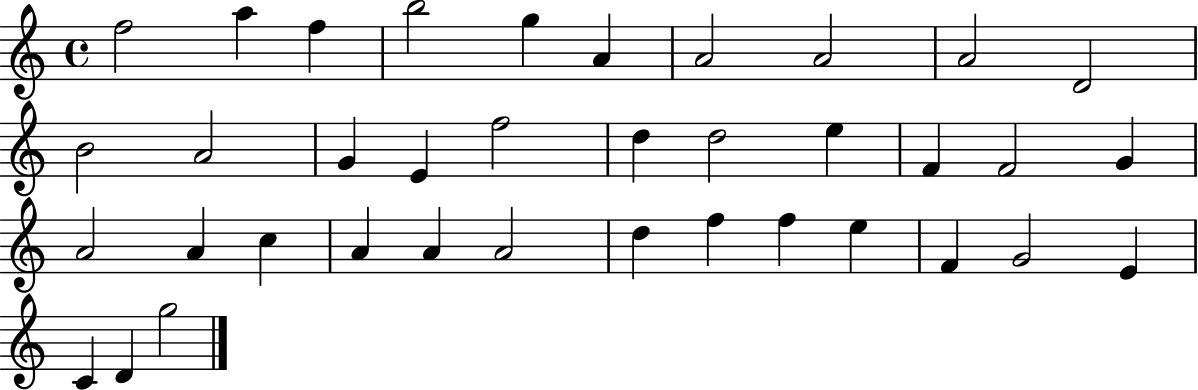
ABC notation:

X:1
T:
M:C
L:1/8
K:C
f4 a2 f2 | b4 g2 A2 | A4 A4 | A4 D4 |
B4 A4 | G2 E2 f4 | d2 d4 e2 | F2 F4 G2 |
A4 A2 c2 | A2 A2 A4 | d2 f2 f2 e2 | F2 G4 E2 |
C2 D2 g4 |]